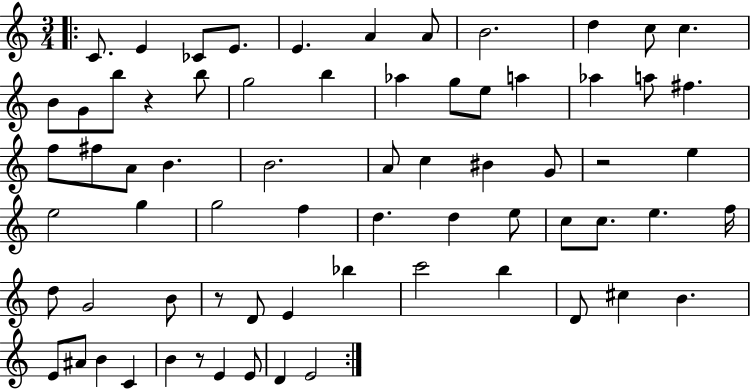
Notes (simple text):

C4/e. E4/q Cb4/e E4/e. E4/q. A4/q A4/e B4/h. D5/q C5/e C5/q. B4/e G4/e B5/e R/q B5/e G5/h B5/q Ab5/q G5/e E5/e A5/q Ab5/q A5/e F#5/q. F5/e F#5/e A4/e B4/q. B4/h. A4/e C5/q B#4/q G4/e R/h E5/q E5/h G5/q G5/h F5/q D5/q. D5/q E5/e C5/e C5/e. E5/q. F5/s D5/e G4/h B4/e R/e D4/e E4/q Bb5/q C6/h B5/q D4/e C#5/q B4/q. E4/e A#4/e B4/q C4/q B4/q R/e E4/q E4/e D4/q E4/h